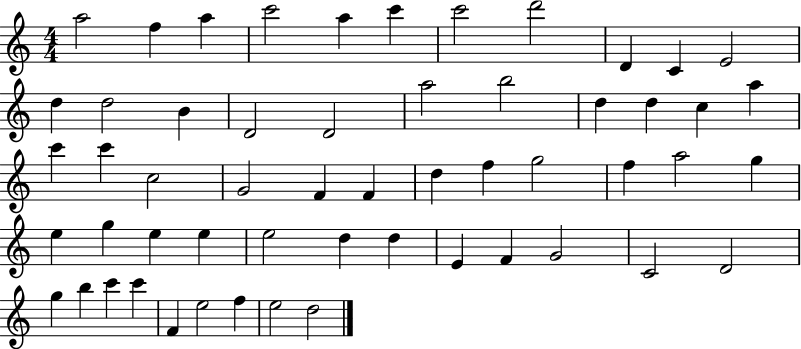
{
  \clef treble
  \numericTimeSignature
  \time 4/4
  \key c \major
  a''2 f''4 a''4 | c'''2 a''4 c'''4 | c'''2 d'''2 | d'4 c'4 e'2 | \break d''4 d''2 b'4 | d'2 d'2 | a''2 b''2 | d''4 d''4 c''4 a''4 | \break c'''4 c'''4 c''2 | g'2 f'4 f'4 | d''4 f''4 g''2 | f''4 a''2 g''4 | \break e''4 g''4 e''4 e''4 | e''2 d''4 d''4 | e'4 f'4 g'2 | c'2 d'2 | \break g''4 b''4 c'''4 c'''4 | f'4 e''2 f''4 | e''2 d''2 | \bar "|."
}